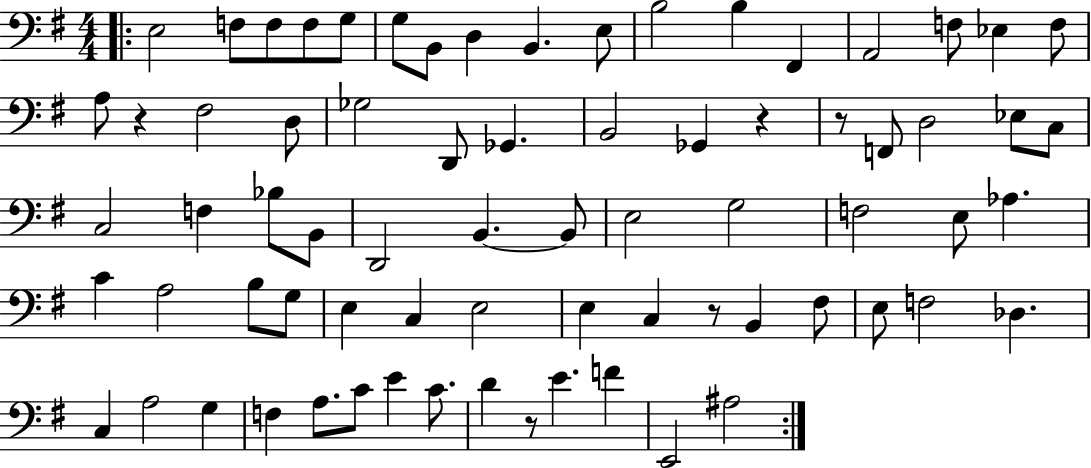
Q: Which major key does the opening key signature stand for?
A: G major